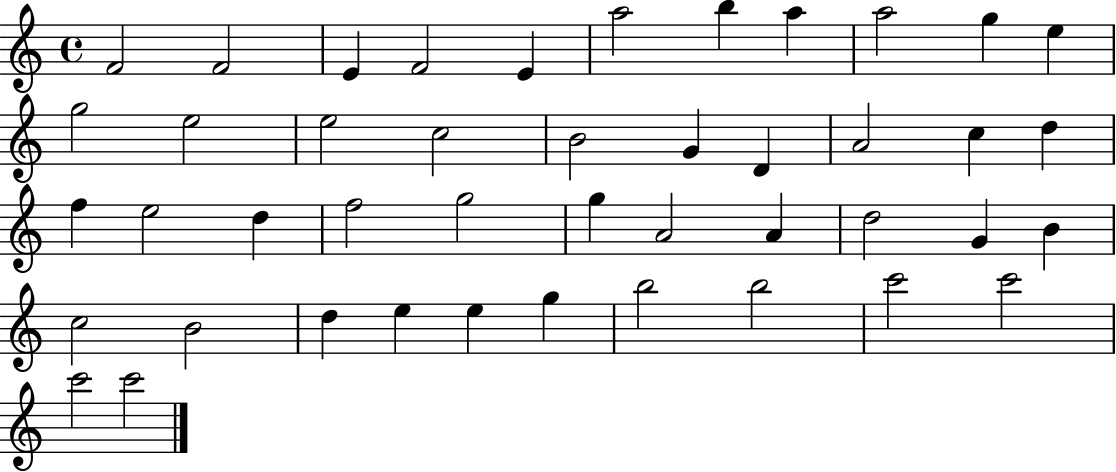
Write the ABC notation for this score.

X:1
T:
M:C
L:1/8
K:C
F4 F4 | E2 F4 E2 | a4 b2 a2 | a4 g2 e2 |
g4 e4 | e4 c4 | B4 G2 D2 | A4 c2 d2 |
f2 e4 d2 | f4 g4 | g2 A4 A2 | d4 G2 B2 |
c4 B4 | d2 e2 e2 g2 | b4 b4 | c'4 c'4 |
c'4 c'4 |]